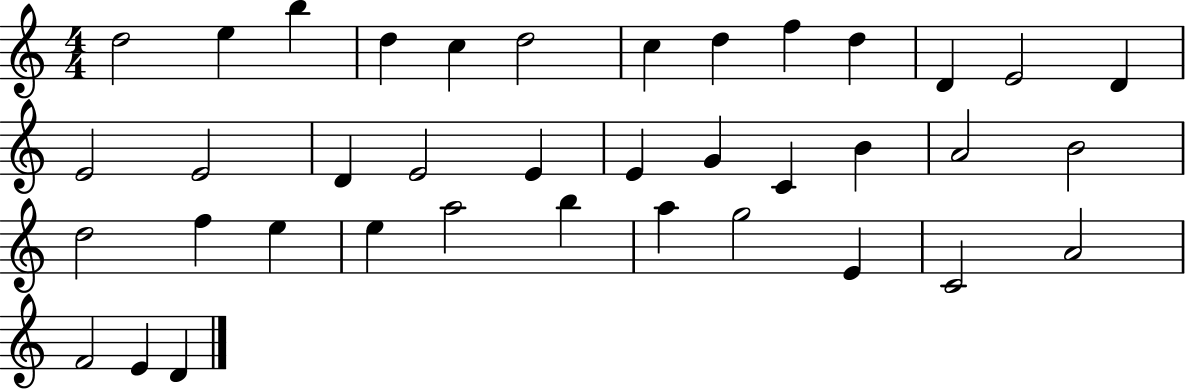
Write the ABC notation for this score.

X:1
T:
M:4/4
L:1/8
K:C
d4 e2 b2 | d2 c2 d4 | c2 d2 f2 d2 | D2 E4 D2 |
E4 E4 | D2 E4 E2 | E2 G2 C2 B2 | A4 B4 |
d4 f2 e2 | e2 a4 b2 | a2 g4 E2 | C4 A4 |
F4 E2 D2 |]